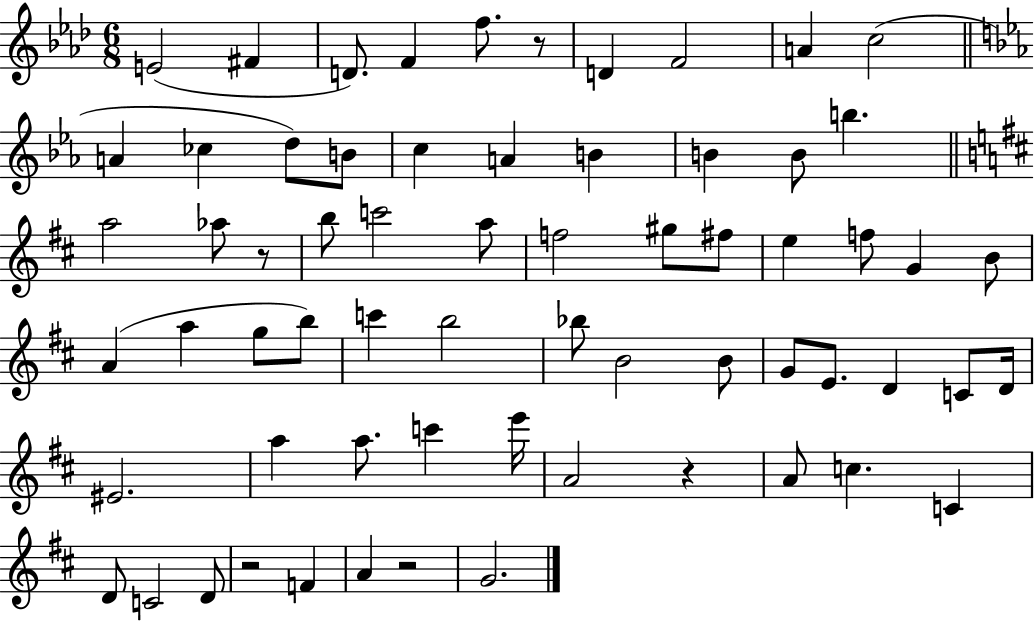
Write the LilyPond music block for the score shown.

{
  \clef treble
  \numericTimeSignature
  \time 6/8
  \key aes \major
  e'2( fis'4 | d'8.) f'4 f''8. r8 | d'4 f'2 | a'4 c''2( | \break \bar "||" \break \key ees \major a'4 ces''4 d''8) b'8 | c''4 a'4 b'4 | b'4 b'8 b''4. | \bar "||" \break \key d \major a''2 aes''8 r8 | b''8 c'''2 a''8 | f''2 gis''8 fis''8 | e''4 f''8 g'4 b'8 | \break a'4( a''4 g''8 b''8) | c'''4 b''2 | bes''8 b'2 b'8 | g'8 e'8. d'4 c'8 d'16 | \break eis'2. | a''4 a''8. c'''4 e'''16 | a'2 r4 | a'8 c''4. c'4 | \break d'8 c'2 d'8 | r2 f'4 | a'4 r2 | g'2. | \break \bar "|."
}